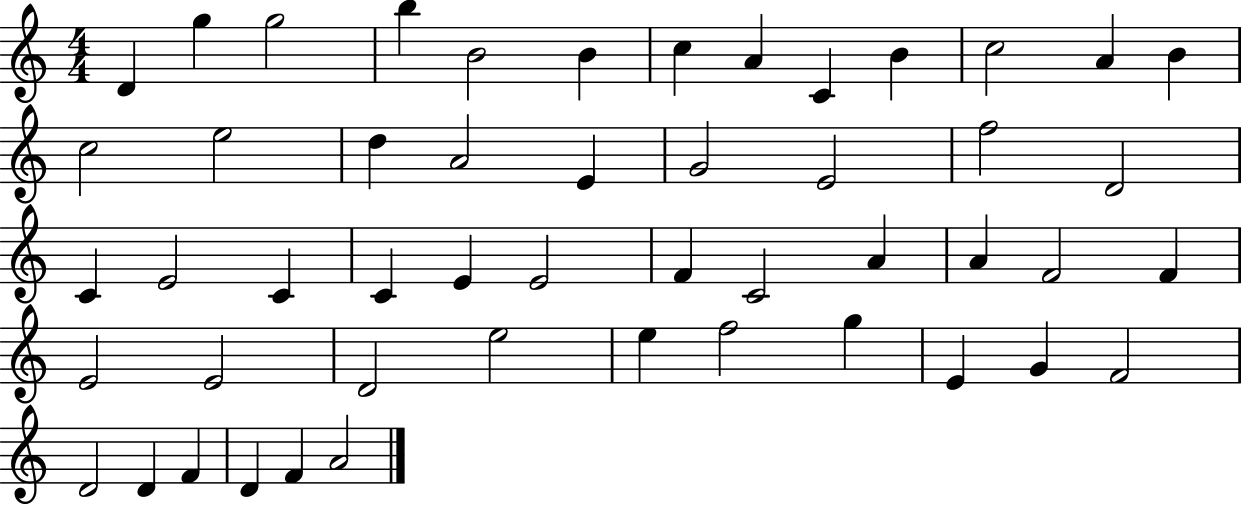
X:1
T:
M:4/4
L:1/8
K:C
D2 g2 g4 | b2 B4 B2 | c2 A2 C2 B2 | c4 A2 B2 |
c4 e4 | d2 A4 E2 | G4 E4 | f4 D4 |
C2 E4 C2 | C2 E2 E4 | F2 C4 A2 | A2 F4 F2 |
E4 E4 | D4 e4 | e2 f4 g2 | E2 G2 F4 |
D4 D2 F2 | D2 F2 A4 |]